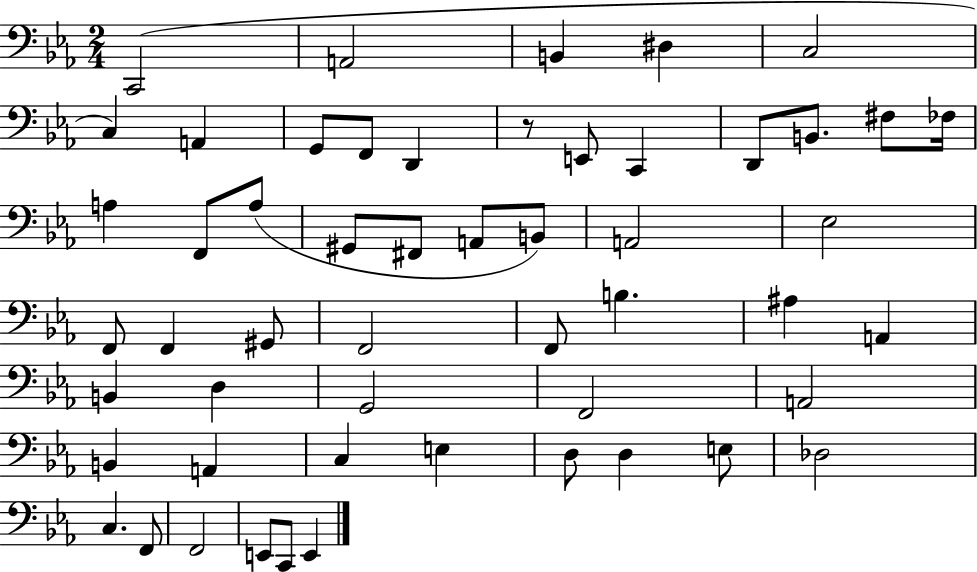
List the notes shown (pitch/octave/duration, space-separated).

C2/h A2/h B2/q D#3/q C3/h C3/q A2/q G2/e F2/e D2/q R/e E2/e C2/q D2/e B2/e. F#3/e Fb3/s A3/q F2/e A3/e G#2/e F#2/e A2/e B2/e A2/h Eb3/h F2/e F2/q G#2/e F2/h F2/e B3/q. A#3/q A2/q B2/q D3/q G2/h F2/h A2/h B2/q A2/q C3/q E3/q D3/e D3/q E3/e Db3/h C3/q. F2/e F2/h E2/e C2/e E2/q